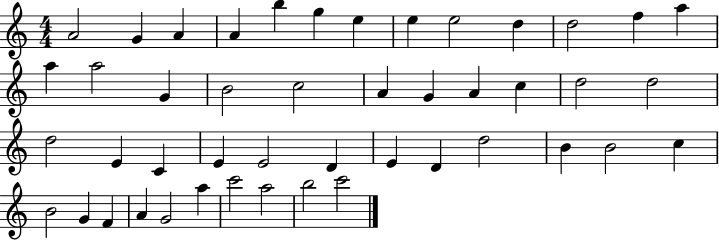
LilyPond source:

{
  \clef treble
  \numericTimeSignature
  \time 4/4
  \key c \major
  a'2 g'4 a'4 | a'4 b''4 g''4 e''4 | e''4 e''2 d''4 | d''2 f''4 a''4 | \break a''4 a''2 g'4 | b'2 c''2 | a'4 g'4 a'4 c''4 | d''2 d''2 | \break d''2 e'4 c'4 | e'4 e'2 d'4 | e'4 d'4 d''2 | b'4 b'2 c''4 | \break b'2 g'4 f'4 | a'4 g'2 a''4 | c'''2 a''2 | b''2 c'''2 | \break \bar "|."
}